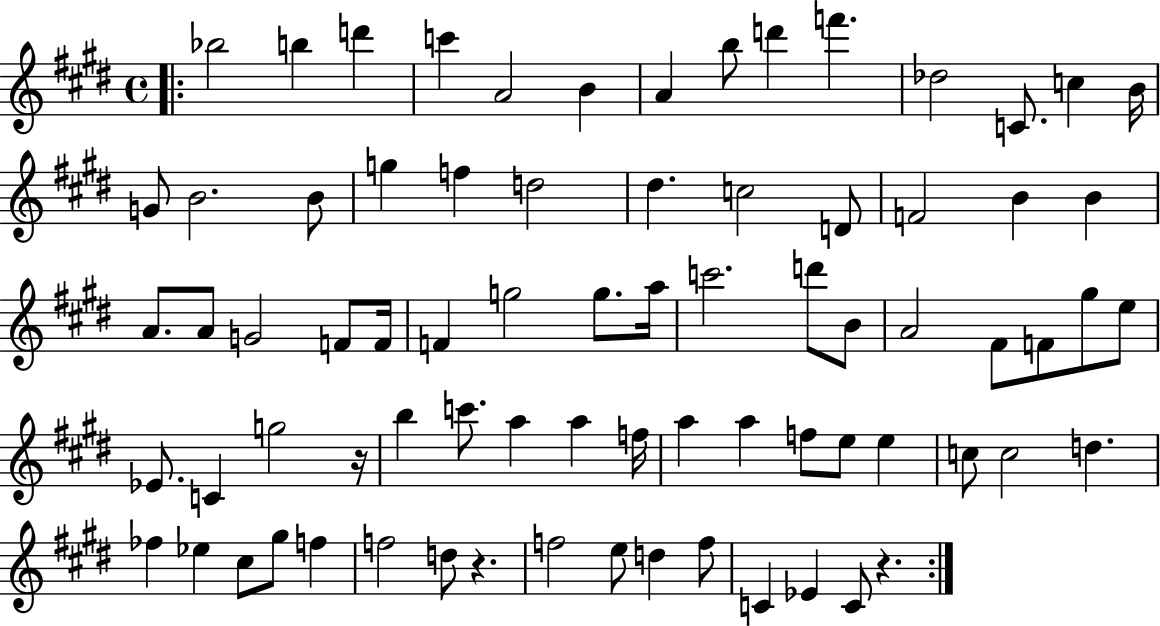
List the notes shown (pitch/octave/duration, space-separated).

Bb5/h B5/q D6/q C6/q A4/h B4/q A4/q B5/e D6/q F6/q. Db5/h C4/e. C5/q B4/s G4/e B4/h. B4/e G5/q F5/q D5/h D#5/q. C5/h D4/e F4/h B4/q B4/q A4/e. A4/e G4/h F4/e F4/s F4/q G5/h G5/e. A5/s C6/h. D6/e B4/e A4/h F#4/e F4/e G#5/e E5/e Eb4/e. C4/q G5/h R/s B5/q C6/e. A5/q A5/q F5/s A5/q A5/q F5/e E5/e E5/q C5/e C5/h D5/q. Fb5/q Eb5/q C#5/e G#5/e F5/q F5/h D5/e R/q. F5/h E5/e D5/q F5/e C4/q Eb4/q C4/e R/q.